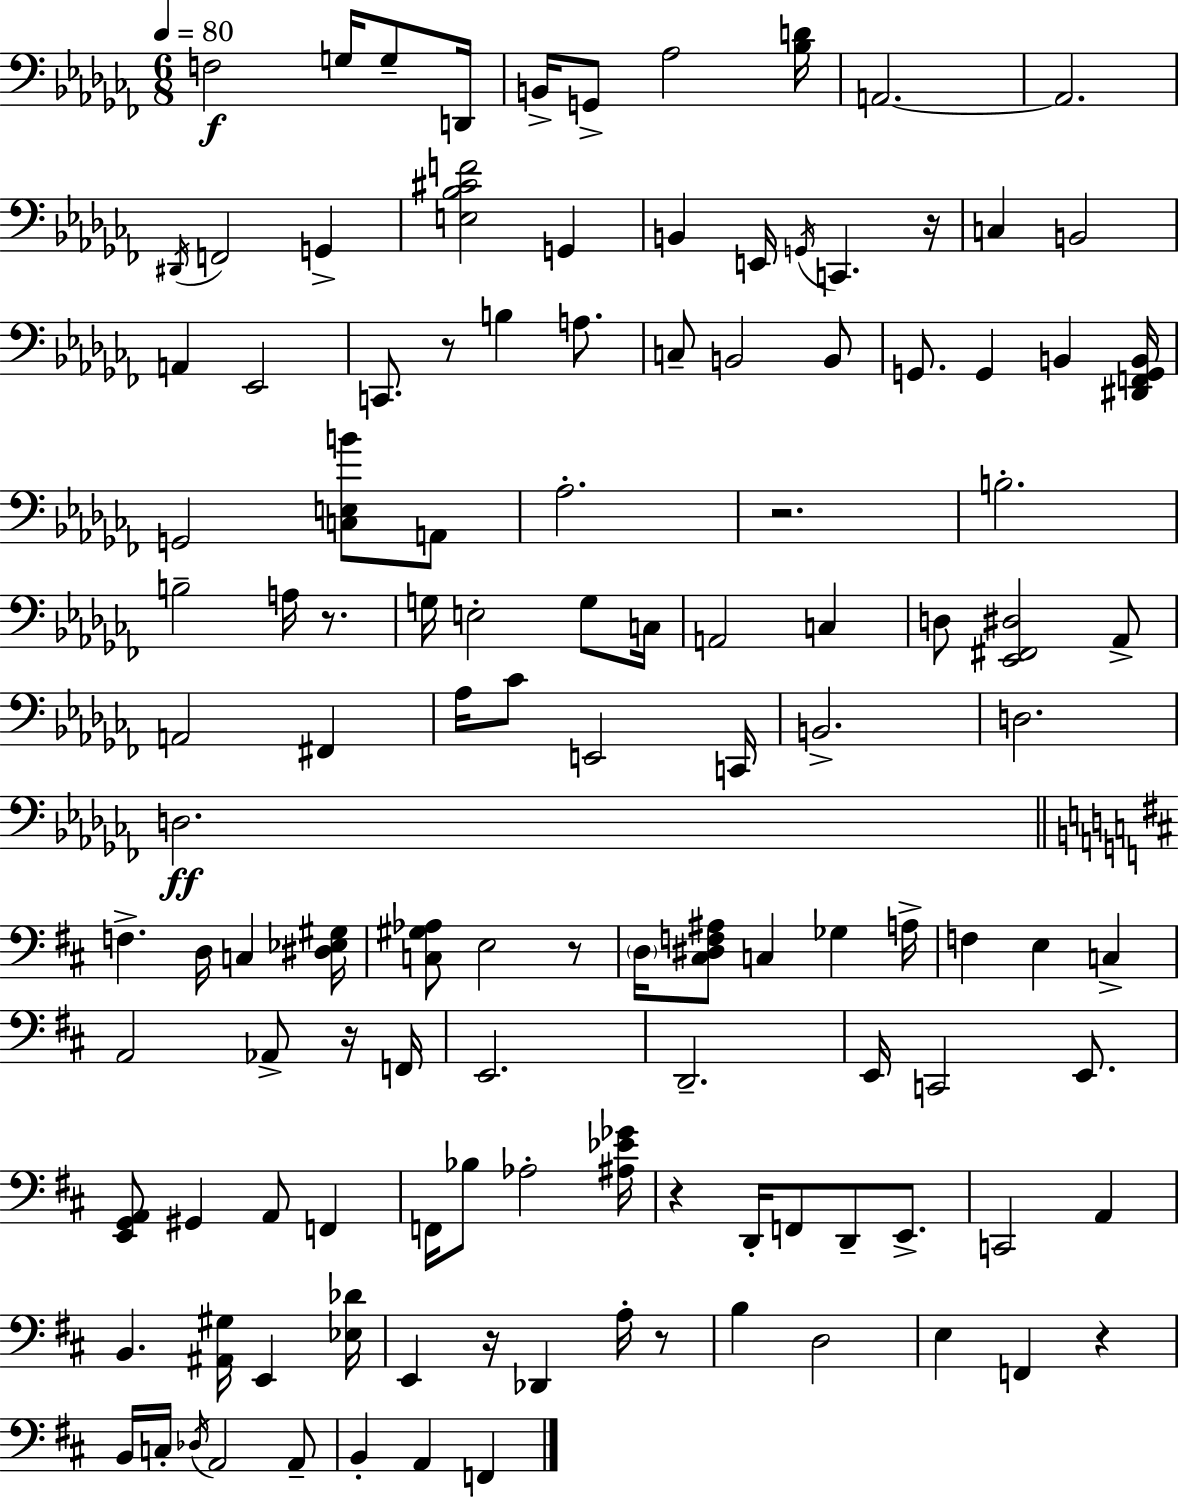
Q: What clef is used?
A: bass